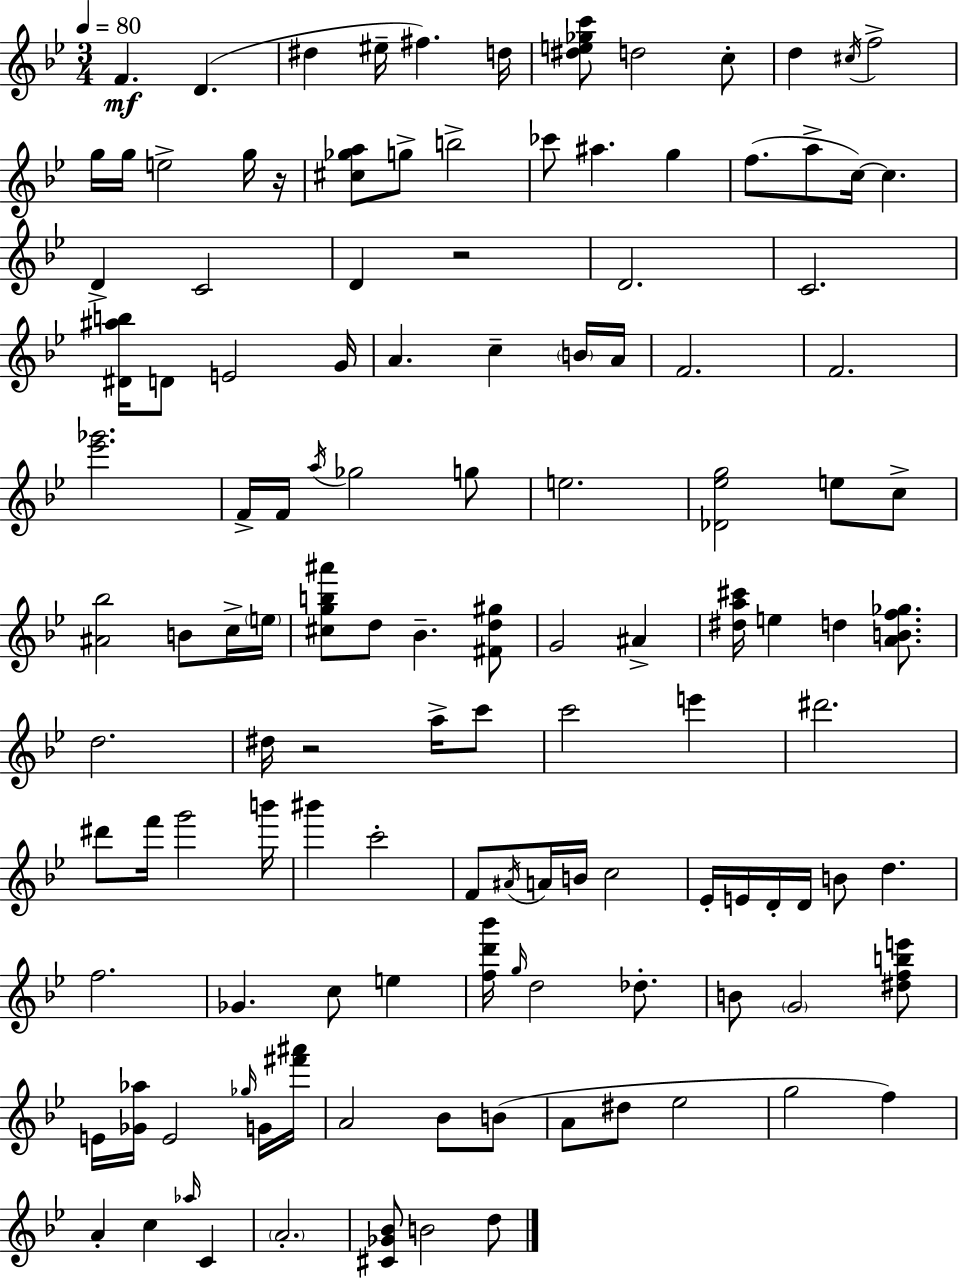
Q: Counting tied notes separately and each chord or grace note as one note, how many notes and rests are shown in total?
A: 125